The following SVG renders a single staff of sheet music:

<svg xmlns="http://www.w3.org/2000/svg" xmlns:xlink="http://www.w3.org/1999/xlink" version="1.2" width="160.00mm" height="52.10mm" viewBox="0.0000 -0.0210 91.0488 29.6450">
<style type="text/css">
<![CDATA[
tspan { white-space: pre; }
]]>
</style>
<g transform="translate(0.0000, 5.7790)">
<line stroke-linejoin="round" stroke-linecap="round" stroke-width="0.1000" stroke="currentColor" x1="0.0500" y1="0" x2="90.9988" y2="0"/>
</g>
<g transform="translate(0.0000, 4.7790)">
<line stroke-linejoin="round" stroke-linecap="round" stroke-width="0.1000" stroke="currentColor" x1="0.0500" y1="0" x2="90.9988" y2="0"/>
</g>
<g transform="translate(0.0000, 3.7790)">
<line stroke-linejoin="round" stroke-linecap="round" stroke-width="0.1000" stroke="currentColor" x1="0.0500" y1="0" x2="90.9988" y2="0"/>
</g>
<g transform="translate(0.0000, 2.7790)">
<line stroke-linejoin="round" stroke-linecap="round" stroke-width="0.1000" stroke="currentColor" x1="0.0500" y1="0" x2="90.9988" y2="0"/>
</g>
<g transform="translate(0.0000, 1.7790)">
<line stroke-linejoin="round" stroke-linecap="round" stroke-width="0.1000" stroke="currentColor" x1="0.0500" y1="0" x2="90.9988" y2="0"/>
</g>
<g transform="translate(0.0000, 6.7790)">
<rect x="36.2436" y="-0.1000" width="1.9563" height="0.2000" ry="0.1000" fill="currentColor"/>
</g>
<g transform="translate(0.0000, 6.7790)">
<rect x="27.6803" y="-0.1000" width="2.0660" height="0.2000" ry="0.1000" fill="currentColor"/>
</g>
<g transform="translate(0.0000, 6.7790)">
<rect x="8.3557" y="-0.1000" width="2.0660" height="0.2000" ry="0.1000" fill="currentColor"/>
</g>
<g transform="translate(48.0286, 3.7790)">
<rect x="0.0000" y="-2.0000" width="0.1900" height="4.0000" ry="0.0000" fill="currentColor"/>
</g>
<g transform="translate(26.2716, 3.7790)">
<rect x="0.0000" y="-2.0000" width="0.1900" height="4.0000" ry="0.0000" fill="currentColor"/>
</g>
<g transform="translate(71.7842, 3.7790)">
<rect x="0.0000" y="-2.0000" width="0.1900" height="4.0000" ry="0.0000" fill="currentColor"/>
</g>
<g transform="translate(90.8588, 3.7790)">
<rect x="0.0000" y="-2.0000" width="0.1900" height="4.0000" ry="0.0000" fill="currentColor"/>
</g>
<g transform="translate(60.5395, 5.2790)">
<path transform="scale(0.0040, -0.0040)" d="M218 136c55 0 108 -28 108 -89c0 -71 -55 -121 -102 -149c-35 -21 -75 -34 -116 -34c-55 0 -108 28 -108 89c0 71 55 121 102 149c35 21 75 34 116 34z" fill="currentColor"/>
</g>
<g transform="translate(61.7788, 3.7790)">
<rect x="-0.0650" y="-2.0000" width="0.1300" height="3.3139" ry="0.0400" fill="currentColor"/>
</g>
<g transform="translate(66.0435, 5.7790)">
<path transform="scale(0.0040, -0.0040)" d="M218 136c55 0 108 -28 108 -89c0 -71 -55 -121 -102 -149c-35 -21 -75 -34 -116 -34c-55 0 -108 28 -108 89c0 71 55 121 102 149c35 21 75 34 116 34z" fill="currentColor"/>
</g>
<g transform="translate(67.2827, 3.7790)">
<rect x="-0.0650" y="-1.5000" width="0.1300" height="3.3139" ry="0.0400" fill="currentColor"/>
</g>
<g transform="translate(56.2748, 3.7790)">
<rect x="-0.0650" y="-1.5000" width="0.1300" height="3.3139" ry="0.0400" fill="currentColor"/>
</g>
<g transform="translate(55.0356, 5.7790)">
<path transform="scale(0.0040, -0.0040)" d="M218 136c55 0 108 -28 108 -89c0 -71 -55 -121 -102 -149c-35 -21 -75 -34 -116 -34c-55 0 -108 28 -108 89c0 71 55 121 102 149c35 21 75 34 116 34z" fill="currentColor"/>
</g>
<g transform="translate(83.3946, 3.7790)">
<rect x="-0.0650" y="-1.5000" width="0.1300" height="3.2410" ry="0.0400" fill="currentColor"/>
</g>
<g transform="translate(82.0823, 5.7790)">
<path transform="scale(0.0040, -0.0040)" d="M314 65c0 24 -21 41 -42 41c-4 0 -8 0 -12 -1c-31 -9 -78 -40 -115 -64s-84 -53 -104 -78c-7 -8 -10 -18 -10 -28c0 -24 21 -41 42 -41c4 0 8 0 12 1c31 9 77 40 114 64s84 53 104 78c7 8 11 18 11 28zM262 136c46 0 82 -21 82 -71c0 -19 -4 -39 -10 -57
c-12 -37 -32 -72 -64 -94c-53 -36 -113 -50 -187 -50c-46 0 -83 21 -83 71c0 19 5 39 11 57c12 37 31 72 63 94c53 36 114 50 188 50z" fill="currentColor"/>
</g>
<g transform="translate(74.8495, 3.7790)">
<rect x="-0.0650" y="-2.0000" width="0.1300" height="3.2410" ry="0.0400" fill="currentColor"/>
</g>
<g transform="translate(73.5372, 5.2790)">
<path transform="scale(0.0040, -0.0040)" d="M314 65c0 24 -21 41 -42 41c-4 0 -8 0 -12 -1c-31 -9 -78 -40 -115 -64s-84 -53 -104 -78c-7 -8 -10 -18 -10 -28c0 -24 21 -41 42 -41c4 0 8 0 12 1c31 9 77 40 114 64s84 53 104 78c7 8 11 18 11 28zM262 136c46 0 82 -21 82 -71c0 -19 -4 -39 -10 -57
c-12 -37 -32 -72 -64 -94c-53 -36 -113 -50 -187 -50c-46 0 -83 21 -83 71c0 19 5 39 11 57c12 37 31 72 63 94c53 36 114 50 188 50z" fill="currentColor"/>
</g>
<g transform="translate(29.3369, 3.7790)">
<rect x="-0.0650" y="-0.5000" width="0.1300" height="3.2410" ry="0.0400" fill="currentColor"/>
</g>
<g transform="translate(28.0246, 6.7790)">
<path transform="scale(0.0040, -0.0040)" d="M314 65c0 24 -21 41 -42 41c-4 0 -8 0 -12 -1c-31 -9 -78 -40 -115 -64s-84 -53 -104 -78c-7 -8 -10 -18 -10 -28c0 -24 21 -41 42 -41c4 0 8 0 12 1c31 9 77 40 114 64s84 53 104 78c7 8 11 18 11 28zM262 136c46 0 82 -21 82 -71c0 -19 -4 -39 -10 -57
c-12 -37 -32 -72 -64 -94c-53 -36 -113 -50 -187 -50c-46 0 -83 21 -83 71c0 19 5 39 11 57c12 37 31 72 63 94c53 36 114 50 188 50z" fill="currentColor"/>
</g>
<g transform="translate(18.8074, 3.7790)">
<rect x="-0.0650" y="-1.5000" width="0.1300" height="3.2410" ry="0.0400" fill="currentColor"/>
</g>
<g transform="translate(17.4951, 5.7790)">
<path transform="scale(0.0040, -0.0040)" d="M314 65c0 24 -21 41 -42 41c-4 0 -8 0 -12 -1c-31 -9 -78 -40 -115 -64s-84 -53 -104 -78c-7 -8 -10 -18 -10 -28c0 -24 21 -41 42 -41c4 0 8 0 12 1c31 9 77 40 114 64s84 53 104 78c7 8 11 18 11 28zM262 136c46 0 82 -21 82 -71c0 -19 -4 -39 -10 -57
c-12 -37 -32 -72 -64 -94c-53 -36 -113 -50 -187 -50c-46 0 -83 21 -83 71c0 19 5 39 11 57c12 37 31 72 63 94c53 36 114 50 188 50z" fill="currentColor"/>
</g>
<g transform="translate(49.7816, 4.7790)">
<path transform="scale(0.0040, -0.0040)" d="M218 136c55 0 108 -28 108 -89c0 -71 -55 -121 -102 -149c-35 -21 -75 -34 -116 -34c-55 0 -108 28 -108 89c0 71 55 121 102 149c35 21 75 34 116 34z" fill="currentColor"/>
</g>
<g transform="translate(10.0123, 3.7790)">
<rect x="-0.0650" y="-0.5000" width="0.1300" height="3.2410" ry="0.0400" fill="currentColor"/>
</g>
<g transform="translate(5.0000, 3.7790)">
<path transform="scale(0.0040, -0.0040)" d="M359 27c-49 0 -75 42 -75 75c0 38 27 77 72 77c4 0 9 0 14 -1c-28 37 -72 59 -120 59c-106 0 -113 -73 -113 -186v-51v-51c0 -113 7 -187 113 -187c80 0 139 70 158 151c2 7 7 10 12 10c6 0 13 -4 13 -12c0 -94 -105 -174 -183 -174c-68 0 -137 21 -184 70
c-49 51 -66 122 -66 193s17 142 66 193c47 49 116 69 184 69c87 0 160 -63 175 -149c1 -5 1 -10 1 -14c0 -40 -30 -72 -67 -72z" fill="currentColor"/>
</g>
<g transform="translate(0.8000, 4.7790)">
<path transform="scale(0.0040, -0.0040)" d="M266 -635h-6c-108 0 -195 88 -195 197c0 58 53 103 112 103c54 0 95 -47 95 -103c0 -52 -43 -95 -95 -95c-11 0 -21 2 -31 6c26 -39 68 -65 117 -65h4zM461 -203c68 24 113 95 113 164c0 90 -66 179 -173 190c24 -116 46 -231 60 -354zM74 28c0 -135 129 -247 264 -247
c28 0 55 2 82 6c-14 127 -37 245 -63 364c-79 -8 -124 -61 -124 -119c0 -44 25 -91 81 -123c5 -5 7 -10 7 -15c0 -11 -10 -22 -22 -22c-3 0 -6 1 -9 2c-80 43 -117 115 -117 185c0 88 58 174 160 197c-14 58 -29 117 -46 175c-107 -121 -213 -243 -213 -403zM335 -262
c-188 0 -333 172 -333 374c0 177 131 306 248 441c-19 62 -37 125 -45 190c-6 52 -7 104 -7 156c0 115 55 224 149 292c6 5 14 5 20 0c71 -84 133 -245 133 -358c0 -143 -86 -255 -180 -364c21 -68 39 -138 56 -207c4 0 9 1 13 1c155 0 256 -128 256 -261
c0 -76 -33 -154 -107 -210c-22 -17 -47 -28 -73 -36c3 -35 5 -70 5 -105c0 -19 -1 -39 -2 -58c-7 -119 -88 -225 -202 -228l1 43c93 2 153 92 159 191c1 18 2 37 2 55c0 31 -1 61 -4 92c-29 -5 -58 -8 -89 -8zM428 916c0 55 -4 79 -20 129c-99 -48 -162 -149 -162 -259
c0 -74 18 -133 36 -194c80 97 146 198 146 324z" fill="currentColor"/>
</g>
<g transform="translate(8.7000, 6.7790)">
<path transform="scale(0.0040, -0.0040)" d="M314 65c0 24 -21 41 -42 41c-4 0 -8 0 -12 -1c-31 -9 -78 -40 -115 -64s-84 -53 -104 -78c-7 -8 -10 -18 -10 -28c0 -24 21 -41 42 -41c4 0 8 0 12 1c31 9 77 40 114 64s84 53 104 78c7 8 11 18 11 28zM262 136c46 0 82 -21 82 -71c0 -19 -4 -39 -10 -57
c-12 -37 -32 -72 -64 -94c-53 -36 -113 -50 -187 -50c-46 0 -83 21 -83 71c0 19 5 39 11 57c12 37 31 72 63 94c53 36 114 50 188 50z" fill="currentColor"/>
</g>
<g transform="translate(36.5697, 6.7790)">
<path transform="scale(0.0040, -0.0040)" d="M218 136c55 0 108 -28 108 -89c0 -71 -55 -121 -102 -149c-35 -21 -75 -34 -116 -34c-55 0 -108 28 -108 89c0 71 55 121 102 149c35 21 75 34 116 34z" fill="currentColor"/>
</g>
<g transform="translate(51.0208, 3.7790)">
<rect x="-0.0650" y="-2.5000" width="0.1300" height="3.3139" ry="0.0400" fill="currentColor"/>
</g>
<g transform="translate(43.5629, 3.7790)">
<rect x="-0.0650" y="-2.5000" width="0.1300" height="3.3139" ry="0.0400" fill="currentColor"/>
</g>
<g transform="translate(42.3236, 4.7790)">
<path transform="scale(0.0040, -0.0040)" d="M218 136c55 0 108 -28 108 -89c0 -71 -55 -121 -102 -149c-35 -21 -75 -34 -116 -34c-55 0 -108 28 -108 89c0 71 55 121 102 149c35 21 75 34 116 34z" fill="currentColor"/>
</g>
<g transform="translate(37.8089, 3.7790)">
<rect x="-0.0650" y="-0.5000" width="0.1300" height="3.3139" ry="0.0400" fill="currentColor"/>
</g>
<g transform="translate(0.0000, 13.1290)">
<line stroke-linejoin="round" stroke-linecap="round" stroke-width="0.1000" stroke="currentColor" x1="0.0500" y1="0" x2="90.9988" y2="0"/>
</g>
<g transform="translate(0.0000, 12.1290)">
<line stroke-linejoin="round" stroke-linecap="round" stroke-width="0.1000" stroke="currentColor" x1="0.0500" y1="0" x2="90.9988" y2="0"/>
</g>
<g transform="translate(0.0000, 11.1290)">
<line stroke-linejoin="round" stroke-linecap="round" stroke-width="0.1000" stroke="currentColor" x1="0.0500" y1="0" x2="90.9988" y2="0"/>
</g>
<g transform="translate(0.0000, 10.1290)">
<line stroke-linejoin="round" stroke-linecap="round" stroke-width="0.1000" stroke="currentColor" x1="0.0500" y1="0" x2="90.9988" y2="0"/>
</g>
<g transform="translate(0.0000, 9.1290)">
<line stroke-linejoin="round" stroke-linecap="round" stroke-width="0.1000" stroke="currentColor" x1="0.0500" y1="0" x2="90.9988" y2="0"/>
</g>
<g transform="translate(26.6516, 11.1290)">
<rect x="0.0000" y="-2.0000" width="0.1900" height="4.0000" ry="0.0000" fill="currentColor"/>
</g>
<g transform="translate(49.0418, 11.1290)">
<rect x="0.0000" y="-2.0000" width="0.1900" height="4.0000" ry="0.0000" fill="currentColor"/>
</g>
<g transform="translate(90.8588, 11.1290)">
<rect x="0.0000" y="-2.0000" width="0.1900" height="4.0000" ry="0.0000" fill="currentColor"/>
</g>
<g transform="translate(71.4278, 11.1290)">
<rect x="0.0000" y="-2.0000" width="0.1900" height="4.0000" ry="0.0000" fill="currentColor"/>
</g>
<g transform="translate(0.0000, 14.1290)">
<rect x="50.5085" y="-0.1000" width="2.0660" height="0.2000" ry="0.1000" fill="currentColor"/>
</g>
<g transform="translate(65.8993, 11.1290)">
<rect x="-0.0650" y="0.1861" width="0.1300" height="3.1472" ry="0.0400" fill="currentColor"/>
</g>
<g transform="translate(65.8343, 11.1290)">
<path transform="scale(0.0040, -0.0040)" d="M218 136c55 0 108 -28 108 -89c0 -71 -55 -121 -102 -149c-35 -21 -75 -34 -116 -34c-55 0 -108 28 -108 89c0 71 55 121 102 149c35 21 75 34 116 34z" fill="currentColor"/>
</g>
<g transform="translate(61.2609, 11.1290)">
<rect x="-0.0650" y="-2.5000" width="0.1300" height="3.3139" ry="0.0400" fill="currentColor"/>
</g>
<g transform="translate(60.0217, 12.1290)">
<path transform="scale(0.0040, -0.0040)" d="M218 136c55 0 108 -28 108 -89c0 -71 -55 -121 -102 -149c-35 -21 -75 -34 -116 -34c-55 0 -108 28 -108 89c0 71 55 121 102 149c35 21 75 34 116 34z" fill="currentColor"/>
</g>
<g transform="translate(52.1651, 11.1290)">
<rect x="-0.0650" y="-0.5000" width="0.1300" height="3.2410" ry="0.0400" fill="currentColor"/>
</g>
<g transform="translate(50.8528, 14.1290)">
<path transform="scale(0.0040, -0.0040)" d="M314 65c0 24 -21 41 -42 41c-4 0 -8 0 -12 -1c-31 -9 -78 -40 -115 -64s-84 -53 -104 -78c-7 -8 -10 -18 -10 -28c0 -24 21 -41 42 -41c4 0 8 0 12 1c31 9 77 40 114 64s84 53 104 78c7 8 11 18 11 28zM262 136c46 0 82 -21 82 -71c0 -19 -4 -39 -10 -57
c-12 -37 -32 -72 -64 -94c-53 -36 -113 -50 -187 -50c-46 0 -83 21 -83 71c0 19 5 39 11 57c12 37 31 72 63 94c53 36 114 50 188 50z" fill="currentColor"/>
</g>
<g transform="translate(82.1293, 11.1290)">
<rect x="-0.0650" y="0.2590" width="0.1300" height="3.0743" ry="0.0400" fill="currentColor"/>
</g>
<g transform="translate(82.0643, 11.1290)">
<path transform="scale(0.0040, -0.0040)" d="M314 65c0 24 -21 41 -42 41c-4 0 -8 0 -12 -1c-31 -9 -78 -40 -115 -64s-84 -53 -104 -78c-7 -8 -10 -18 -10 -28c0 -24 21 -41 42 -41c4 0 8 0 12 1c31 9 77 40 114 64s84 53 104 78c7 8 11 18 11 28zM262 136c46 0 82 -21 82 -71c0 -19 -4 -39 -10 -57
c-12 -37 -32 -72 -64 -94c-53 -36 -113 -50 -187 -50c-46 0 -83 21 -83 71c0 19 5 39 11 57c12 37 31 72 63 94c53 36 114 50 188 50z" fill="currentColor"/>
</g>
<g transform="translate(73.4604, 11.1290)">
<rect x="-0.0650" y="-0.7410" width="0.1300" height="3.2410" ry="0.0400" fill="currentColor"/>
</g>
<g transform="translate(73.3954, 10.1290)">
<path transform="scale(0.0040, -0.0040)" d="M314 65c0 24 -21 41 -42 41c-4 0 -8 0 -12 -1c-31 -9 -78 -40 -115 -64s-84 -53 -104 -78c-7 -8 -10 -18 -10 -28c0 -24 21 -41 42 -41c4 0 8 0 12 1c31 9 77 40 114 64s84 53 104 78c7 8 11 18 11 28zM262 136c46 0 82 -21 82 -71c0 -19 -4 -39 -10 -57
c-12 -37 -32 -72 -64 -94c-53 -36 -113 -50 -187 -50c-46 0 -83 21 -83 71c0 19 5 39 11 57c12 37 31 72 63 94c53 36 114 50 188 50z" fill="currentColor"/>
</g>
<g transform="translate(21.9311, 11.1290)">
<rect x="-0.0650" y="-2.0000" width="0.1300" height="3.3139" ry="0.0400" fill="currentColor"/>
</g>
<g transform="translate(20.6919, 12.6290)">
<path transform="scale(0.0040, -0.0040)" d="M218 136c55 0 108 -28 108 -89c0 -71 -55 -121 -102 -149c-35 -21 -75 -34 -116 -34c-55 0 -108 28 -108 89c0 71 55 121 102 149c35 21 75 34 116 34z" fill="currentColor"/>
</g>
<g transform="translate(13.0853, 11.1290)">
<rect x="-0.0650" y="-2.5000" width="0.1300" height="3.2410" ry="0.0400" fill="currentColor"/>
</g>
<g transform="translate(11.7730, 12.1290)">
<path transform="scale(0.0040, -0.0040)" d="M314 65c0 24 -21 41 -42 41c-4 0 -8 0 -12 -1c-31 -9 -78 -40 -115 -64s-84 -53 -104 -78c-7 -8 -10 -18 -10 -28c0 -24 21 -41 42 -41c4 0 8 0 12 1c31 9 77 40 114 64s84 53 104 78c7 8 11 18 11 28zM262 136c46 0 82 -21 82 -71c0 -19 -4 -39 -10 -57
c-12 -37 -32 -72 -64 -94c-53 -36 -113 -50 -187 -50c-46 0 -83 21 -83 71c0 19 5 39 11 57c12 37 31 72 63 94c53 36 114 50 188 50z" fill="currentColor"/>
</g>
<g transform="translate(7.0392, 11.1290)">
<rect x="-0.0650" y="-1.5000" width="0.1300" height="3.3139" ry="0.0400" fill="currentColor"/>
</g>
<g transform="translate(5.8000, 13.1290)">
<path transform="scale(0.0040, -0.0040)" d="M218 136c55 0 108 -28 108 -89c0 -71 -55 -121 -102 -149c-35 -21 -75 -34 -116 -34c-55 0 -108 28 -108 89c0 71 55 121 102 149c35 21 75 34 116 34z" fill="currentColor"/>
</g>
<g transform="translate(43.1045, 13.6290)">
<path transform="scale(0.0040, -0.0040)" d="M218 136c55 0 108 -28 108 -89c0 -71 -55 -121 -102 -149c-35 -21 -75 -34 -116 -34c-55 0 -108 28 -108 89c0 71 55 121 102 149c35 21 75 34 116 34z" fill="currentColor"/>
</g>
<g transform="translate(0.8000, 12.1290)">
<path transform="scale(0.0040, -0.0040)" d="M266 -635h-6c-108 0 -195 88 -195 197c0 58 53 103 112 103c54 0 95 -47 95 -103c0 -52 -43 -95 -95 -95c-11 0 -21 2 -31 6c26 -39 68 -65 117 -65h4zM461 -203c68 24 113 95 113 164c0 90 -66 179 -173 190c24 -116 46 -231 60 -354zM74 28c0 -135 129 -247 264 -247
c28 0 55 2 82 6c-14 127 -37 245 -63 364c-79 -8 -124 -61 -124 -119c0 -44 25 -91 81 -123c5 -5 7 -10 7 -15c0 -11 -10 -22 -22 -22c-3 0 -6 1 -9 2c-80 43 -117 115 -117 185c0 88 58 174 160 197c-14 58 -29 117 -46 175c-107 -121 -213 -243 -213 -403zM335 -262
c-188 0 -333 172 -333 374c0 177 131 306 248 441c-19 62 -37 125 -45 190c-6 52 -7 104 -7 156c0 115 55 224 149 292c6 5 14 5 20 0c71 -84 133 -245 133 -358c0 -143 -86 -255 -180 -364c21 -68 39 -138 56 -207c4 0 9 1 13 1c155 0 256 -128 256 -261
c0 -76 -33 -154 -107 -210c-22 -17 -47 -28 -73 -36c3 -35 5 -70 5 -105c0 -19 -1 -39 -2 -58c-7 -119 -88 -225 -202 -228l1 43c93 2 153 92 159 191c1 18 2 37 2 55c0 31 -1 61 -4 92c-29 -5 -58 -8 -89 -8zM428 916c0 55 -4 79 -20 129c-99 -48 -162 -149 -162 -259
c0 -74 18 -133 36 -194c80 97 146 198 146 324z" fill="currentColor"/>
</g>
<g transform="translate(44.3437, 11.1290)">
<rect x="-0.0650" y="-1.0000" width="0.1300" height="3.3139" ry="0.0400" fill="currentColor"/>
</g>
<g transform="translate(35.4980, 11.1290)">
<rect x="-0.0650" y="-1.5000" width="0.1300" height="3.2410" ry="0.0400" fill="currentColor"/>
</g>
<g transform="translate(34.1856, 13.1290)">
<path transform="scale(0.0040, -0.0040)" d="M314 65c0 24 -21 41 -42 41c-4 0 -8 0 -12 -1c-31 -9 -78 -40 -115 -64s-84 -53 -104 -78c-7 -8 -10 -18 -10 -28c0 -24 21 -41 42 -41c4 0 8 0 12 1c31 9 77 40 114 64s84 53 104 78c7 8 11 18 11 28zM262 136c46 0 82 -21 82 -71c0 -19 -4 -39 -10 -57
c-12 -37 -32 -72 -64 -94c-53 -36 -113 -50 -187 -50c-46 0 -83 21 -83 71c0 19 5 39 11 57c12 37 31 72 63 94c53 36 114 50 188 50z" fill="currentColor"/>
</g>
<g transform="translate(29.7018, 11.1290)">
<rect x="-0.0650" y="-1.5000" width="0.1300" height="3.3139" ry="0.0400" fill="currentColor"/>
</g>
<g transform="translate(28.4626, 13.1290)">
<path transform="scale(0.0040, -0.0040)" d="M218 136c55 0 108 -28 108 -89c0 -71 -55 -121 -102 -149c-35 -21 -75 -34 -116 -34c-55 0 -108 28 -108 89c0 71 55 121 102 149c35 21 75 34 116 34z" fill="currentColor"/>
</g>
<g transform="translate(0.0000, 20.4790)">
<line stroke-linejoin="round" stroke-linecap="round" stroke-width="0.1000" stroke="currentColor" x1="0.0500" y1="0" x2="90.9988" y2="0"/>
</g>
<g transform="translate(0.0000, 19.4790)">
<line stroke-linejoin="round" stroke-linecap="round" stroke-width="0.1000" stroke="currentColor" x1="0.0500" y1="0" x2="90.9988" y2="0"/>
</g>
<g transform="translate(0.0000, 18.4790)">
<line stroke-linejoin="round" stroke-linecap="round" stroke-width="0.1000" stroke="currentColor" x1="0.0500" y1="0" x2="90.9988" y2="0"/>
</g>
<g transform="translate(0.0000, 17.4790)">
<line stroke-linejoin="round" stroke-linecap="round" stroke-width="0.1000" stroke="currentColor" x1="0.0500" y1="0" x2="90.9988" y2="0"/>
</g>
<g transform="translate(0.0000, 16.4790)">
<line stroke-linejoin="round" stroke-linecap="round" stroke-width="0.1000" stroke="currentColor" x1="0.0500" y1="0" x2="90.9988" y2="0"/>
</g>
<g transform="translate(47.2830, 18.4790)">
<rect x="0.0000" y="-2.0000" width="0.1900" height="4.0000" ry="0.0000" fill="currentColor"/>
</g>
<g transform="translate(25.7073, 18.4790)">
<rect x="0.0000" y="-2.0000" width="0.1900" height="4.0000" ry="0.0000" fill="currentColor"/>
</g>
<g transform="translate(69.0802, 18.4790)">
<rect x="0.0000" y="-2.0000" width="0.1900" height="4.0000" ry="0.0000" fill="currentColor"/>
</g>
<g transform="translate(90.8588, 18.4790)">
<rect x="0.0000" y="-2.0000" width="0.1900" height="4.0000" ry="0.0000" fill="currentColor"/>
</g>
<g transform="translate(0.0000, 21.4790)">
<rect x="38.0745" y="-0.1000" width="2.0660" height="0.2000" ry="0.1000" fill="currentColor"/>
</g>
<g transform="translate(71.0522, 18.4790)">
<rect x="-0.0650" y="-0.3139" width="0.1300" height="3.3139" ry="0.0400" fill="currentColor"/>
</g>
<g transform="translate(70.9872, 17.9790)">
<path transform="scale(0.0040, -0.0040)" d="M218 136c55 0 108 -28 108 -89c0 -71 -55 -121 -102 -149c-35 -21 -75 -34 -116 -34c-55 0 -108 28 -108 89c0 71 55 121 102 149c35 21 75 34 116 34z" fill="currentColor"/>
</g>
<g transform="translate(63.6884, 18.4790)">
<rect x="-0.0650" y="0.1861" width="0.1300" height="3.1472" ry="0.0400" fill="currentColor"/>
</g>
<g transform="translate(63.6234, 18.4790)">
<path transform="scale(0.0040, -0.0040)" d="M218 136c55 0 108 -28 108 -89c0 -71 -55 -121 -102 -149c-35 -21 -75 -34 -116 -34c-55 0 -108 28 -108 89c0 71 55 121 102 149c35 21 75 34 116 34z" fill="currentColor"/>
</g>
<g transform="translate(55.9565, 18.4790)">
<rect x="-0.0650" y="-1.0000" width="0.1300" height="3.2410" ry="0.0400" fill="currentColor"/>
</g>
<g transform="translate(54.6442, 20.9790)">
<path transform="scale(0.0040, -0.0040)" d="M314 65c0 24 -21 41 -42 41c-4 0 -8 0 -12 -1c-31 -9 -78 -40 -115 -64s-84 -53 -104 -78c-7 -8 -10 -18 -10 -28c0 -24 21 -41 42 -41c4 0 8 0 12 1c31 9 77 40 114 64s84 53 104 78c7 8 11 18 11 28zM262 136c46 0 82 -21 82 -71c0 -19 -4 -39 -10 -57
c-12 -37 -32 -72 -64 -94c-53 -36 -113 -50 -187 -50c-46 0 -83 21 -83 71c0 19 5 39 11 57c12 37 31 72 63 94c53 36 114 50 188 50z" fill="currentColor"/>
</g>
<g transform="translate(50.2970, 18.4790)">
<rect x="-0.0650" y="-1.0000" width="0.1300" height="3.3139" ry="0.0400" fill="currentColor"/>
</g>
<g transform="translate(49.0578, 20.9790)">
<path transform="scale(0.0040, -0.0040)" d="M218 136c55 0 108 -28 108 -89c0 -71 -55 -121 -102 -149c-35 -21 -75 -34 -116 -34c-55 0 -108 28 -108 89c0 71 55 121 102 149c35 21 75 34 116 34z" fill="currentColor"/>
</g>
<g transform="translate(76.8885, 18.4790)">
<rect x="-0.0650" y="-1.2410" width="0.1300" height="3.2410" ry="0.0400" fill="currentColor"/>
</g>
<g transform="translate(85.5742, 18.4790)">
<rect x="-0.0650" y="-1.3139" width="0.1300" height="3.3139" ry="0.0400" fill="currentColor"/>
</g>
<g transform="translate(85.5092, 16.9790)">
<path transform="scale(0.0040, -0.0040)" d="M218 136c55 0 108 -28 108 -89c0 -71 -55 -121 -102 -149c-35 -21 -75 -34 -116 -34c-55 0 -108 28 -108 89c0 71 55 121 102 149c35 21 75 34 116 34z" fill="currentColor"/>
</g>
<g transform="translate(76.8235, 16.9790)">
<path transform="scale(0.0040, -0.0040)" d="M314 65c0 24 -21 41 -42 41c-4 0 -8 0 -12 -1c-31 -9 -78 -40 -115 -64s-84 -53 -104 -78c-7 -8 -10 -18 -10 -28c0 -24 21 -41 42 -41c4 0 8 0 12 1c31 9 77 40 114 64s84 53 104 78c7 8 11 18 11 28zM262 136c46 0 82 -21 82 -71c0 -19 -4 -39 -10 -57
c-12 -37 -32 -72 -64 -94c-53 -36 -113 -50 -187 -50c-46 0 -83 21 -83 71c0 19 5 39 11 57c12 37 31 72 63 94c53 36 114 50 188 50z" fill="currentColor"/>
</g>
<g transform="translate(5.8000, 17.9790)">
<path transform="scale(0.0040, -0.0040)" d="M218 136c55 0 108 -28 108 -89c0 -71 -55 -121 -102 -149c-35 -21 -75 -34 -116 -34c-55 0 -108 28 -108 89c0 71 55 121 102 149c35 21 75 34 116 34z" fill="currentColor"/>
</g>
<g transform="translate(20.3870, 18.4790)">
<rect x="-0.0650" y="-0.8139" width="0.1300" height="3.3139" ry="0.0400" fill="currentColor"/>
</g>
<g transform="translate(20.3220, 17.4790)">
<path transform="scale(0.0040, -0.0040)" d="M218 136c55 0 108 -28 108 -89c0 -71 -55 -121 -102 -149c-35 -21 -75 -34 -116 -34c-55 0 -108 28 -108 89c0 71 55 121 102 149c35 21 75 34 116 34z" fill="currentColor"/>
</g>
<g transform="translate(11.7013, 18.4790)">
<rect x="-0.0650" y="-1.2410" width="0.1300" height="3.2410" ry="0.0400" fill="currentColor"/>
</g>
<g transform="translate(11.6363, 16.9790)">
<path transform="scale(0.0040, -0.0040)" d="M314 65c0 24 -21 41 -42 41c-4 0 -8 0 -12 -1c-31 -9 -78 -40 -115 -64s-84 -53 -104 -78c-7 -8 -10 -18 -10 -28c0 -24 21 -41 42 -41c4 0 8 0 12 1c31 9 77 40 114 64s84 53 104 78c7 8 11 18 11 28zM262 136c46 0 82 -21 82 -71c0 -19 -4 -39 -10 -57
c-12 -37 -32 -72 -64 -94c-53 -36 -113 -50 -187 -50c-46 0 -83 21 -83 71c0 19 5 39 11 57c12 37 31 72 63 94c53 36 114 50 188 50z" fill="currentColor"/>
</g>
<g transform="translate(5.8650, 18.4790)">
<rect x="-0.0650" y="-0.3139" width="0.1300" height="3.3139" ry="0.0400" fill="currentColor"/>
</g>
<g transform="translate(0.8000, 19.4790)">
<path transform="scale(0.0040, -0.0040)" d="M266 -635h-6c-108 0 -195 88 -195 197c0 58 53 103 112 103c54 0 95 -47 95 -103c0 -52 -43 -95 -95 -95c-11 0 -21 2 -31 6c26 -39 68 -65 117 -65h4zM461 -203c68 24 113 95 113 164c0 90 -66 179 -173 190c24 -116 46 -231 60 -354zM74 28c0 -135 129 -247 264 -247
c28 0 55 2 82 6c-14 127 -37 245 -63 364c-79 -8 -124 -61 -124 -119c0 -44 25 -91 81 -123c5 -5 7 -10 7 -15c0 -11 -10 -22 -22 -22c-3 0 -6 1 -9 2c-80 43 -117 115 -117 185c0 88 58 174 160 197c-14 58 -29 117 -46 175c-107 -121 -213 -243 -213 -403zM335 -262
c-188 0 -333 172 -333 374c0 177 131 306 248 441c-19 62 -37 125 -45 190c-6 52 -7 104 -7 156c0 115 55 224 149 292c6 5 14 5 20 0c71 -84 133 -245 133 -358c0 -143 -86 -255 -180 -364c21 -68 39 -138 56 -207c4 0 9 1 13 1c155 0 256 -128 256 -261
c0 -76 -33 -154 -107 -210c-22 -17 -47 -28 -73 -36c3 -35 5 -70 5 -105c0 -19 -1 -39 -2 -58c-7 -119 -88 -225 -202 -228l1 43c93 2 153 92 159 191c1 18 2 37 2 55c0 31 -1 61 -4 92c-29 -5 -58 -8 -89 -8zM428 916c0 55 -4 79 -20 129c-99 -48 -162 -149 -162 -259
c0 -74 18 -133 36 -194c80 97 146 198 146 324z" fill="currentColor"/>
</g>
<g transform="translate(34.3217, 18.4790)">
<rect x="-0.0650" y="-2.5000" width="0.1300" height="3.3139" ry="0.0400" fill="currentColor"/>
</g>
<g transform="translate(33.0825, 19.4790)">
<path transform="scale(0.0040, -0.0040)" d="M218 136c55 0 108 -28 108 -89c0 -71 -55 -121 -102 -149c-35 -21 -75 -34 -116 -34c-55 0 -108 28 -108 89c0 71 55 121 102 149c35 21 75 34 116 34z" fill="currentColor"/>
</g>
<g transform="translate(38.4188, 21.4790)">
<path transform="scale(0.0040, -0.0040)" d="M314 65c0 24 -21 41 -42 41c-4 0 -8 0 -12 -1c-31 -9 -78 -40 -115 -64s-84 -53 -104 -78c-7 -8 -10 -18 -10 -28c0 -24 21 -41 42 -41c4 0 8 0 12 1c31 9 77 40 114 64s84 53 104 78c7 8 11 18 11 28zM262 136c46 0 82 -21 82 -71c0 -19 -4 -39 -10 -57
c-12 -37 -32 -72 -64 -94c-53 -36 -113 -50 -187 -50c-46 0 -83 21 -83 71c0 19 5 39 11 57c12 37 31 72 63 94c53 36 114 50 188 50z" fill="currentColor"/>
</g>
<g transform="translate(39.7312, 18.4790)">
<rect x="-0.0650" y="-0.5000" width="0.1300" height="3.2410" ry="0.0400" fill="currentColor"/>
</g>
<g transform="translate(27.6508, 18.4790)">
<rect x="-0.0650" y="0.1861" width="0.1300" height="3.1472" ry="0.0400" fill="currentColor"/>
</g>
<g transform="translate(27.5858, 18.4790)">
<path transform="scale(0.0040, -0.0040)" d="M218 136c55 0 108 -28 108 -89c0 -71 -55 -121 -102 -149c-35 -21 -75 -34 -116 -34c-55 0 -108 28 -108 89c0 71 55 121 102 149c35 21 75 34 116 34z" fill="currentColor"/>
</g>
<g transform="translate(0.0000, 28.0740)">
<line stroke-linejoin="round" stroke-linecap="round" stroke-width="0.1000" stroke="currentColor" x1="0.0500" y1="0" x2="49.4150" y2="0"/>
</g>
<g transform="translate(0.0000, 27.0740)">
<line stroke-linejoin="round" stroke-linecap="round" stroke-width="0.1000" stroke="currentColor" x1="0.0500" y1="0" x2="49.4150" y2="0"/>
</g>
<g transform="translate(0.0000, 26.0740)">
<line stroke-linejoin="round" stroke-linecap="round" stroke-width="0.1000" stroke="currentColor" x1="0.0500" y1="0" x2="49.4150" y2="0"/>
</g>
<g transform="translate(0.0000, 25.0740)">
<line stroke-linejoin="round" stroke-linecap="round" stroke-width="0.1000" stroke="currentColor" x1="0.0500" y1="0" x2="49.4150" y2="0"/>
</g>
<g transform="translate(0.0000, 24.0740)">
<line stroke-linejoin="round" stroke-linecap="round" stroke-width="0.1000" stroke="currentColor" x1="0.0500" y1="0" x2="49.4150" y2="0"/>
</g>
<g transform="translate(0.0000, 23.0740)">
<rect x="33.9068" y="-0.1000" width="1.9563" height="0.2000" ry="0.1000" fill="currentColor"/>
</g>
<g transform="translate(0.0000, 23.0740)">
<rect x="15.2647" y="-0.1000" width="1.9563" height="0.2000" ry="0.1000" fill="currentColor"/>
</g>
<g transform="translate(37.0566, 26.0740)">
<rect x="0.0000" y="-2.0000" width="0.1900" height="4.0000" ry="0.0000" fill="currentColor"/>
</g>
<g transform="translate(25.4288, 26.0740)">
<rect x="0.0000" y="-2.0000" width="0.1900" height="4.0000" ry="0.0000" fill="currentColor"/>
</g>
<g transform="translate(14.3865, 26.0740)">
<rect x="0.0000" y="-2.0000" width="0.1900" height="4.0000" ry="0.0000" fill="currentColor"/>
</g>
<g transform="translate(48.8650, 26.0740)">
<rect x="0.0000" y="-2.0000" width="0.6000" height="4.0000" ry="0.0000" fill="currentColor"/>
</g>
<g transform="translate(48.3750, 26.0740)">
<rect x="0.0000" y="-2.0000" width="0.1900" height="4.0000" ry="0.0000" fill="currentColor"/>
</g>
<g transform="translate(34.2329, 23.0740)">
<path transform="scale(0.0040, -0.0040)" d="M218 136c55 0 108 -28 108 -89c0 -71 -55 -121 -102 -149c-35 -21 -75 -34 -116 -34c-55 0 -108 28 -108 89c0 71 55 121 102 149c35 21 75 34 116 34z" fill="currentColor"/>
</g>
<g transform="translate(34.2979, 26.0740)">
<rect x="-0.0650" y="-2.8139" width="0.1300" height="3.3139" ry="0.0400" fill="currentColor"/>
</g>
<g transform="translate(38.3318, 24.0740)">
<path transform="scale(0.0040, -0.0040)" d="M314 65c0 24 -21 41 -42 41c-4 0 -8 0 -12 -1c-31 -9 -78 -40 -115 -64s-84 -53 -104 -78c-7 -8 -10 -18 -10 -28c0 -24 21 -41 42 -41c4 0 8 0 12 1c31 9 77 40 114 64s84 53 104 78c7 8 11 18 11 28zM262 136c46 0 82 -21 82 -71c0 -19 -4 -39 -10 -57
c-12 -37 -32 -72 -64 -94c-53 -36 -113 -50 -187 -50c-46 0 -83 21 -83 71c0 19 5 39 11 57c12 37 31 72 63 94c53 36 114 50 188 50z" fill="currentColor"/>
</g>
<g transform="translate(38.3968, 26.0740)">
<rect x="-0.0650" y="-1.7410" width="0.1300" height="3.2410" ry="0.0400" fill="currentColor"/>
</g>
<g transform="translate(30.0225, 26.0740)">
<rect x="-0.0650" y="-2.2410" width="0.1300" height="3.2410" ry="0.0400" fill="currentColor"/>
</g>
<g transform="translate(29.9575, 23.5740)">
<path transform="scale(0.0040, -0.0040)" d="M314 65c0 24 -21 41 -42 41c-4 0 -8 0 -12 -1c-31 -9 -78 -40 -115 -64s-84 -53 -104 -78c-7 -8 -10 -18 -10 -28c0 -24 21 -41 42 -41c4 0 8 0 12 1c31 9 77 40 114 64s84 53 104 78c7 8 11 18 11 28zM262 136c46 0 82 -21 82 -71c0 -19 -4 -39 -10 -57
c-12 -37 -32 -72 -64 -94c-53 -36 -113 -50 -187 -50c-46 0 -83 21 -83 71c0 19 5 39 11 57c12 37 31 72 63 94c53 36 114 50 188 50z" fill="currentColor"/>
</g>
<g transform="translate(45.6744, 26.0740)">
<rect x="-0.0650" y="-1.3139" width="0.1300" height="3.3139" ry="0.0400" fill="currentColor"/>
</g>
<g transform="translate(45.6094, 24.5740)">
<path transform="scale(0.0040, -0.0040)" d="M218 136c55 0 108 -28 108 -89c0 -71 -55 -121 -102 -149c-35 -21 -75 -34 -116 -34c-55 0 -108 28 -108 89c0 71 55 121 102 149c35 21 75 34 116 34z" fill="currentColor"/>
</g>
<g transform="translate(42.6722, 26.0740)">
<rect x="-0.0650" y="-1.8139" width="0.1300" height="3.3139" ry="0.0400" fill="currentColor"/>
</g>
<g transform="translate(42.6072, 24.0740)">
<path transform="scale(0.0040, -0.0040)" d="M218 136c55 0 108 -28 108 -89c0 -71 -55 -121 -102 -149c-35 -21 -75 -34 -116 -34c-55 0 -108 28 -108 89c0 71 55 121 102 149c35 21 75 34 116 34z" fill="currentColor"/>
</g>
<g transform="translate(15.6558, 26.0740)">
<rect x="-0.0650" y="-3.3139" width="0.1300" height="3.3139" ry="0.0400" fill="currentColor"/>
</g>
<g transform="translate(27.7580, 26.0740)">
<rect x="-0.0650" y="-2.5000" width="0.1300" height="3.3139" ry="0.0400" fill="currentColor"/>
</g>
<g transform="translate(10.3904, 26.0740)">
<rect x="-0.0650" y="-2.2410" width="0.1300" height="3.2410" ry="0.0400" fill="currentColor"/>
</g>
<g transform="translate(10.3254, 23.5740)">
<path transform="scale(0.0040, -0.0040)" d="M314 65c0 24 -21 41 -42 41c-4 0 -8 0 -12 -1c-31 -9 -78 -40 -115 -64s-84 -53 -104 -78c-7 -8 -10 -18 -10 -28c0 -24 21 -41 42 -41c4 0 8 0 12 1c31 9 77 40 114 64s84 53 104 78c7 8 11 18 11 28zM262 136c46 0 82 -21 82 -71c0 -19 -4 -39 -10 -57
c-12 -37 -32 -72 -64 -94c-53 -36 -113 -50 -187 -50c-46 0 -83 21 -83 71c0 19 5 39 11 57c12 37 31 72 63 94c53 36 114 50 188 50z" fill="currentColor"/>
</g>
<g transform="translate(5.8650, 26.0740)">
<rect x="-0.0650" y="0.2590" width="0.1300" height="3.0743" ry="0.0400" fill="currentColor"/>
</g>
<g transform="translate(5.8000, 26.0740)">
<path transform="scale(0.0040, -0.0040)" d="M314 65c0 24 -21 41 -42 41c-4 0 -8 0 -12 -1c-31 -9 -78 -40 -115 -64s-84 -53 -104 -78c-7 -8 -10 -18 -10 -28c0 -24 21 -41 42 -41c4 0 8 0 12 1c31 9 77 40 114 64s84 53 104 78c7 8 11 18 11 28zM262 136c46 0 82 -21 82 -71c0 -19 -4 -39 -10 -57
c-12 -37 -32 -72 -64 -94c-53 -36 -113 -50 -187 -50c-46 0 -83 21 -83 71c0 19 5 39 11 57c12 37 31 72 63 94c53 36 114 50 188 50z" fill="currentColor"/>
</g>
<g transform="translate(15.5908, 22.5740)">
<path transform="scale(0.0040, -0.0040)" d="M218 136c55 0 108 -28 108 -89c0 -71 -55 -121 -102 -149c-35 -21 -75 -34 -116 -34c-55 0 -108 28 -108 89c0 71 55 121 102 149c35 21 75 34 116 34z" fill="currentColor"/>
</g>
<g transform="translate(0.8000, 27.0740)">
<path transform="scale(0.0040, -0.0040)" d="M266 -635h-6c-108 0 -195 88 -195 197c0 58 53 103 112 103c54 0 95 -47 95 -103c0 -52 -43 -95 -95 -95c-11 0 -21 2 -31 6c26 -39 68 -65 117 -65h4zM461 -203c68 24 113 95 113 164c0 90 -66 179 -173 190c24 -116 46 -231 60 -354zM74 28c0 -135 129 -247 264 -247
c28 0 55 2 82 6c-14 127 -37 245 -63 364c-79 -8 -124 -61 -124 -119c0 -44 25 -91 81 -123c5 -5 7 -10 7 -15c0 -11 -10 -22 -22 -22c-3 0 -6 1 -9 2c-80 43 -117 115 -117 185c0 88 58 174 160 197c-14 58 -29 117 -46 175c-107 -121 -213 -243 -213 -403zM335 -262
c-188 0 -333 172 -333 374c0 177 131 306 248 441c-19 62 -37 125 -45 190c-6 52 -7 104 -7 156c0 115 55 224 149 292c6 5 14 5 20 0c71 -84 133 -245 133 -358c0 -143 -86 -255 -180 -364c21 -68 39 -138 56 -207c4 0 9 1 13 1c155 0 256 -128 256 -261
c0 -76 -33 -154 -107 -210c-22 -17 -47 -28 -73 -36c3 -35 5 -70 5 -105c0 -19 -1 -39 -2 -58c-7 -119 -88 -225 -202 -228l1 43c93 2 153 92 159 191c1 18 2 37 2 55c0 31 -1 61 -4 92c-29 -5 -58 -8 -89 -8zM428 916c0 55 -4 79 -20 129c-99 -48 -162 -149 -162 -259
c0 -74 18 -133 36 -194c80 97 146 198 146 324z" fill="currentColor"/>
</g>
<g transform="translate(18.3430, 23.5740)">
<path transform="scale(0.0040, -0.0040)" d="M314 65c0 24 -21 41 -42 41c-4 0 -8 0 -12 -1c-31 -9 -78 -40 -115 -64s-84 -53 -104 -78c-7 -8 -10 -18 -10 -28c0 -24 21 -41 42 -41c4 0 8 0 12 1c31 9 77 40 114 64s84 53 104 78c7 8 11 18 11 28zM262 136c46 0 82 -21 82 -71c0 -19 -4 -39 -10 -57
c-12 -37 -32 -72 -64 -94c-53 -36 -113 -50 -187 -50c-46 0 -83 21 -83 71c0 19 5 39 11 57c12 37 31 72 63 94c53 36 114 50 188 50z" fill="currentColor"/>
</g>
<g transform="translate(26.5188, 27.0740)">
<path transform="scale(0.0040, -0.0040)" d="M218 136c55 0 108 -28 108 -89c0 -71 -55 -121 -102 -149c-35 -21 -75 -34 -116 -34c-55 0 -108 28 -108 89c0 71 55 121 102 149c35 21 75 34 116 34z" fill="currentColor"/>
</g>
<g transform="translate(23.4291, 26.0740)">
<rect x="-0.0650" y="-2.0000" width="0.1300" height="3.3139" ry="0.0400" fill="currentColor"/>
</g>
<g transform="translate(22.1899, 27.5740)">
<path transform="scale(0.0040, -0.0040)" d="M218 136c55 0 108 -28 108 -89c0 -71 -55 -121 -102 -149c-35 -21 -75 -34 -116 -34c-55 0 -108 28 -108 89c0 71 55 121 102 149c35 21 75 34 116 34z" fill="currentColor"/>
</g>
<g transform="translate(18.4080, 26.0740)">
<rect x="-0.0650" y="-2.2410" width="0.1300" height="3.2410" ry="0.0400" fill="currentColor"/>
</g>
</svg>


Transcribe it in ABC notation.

X:1
T:
M:C
L:1/8
K:C
C4 E4 | C4 C2 G2 | G2 E2 F2 E2 | F4 E4 |
E2 G4 F2 | E2 E4 D2 | C4 G2 B2 | d4 B4 |
c2 e4 d2 | B2 G2 C4 | D2 D4 B2 | c2 e4 e2 |
B4 g4 | b2 g4 F2 | G2 g4 a2 | f4 f2 e2 |]